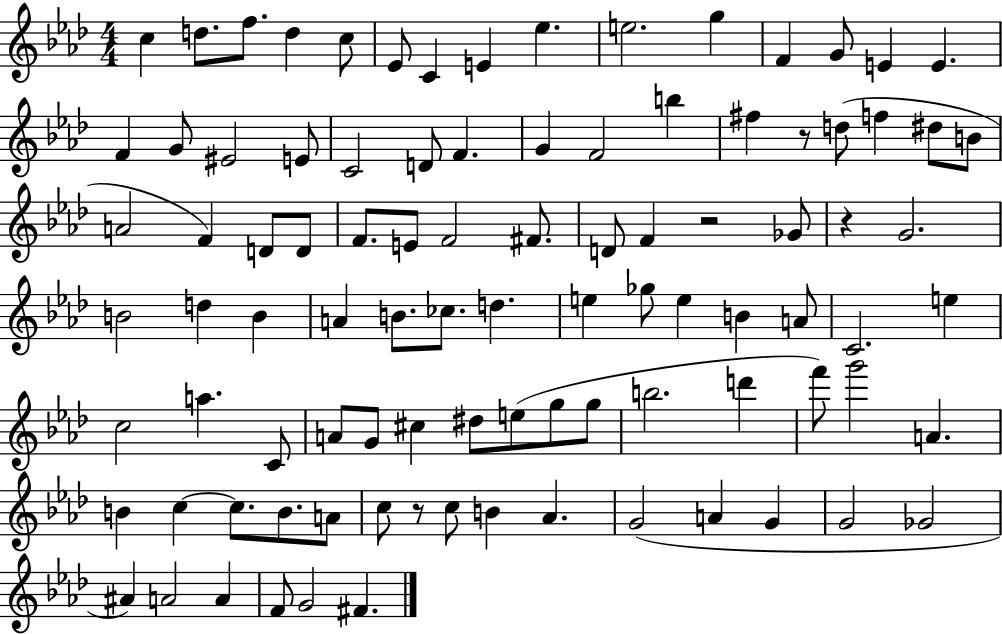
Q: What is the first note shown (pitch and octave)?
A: C5